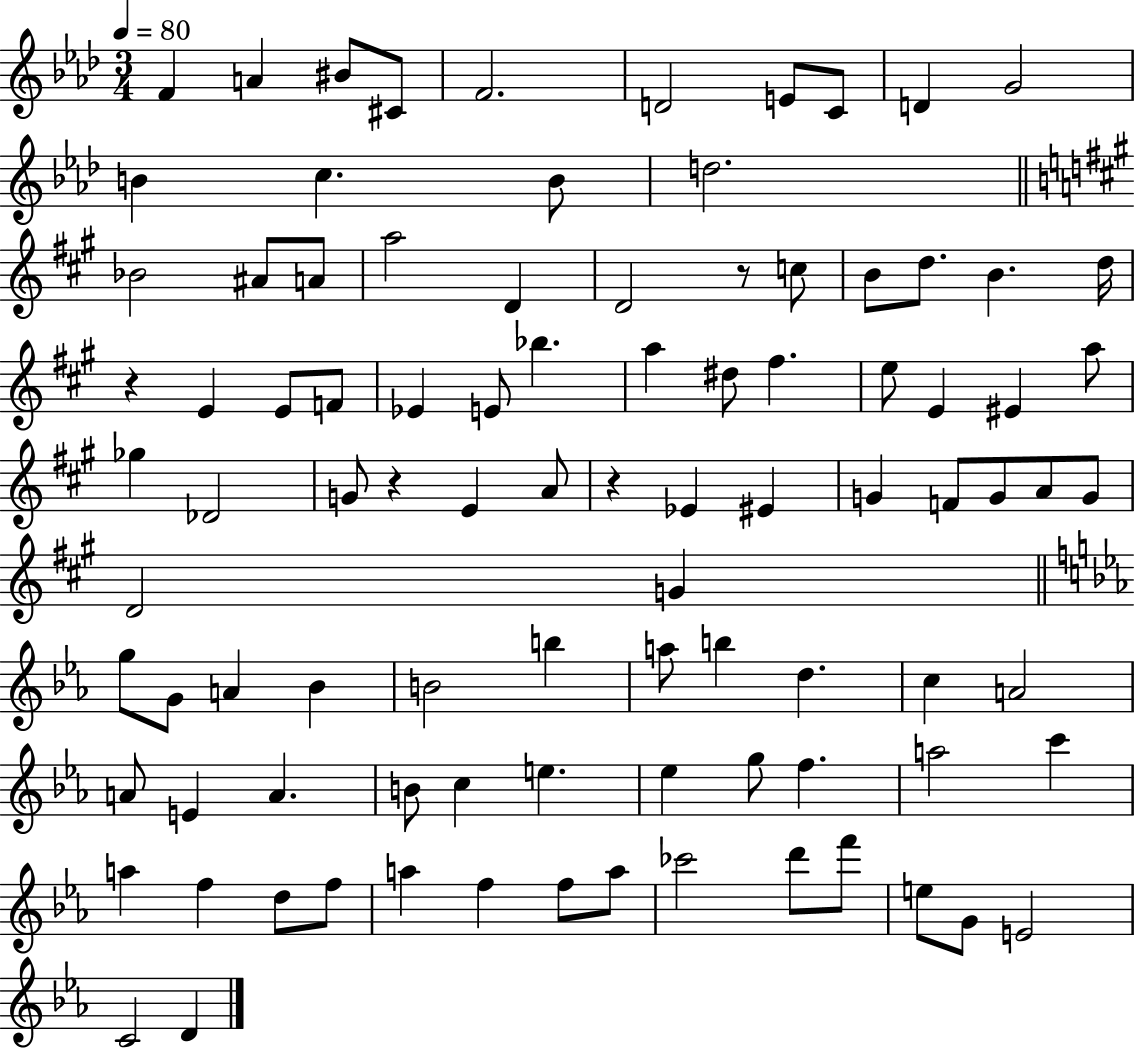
F4/q A4/q B#4/e C#4/e F4/h. D4/h E4/e C4/e D4/q G4/h B4/q C5/q. B4/e D5/h. Bb4/h A#4/e A4/e A5/h D4/q D4/h R/e C5/e B4/e D5/e. B4/q. D5/s R/q E4/q E4/e F4/e Eb4/q E4/e Bb5/q. A5/q D#5/e F#5/q. E5/e E4/q E#4/q A5/e Gb5/q Db4/h G4/e R/q E4/q A4/e R/q Eb4/q E#4/q G4/q F4/e G4/e A4/e G4/e D4/h G4/q G5/e G4/e A4/q Bb4/q B4/h B5/q A5/e B5/q D5/q. C5/q A4/h A4/e E4/q A4/q. B4/e C5/q E5/q. Eb5/q G5/e F5/q. A5/h C6/q A5/q F5/q D5/e F5/e A5/q F5/q F5/e A5/e Cb6/h D6/e F6/e E5/e G4/e E4/h C4/h D4/q